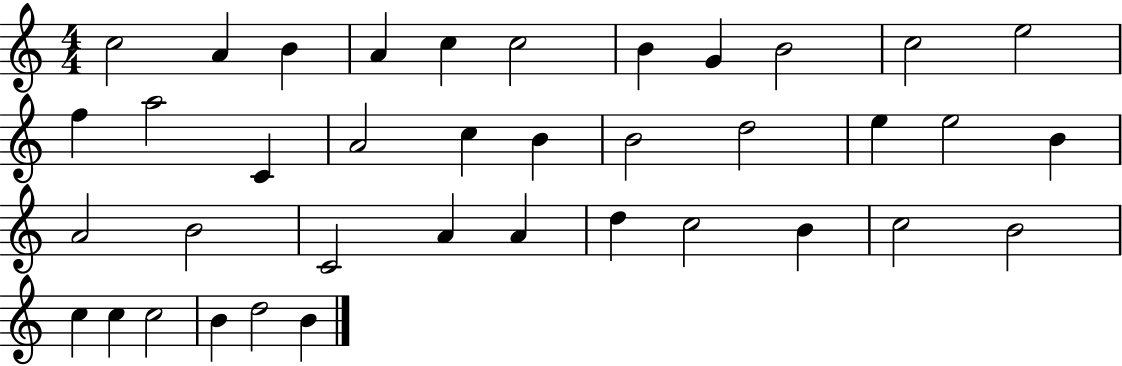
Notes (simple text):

C5/h A4/q B4/q A4/q C5/q C5/h B4/q G4/q B4/h C5/h E5/h F5/q A5/h C4/q A4/h C5/q B4/q B4/h D5/h E5/q E5/h B4/q A4/h B4/h C4/h A4/q A4/q D5/q C5/h B4/q C5/h B4/h C5/q C5/q C5/h B4/q D5/h B4/q